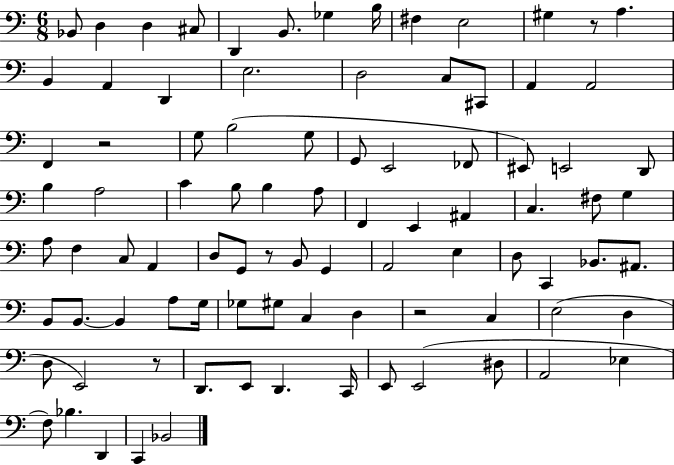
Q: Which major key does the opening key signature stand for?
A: C major